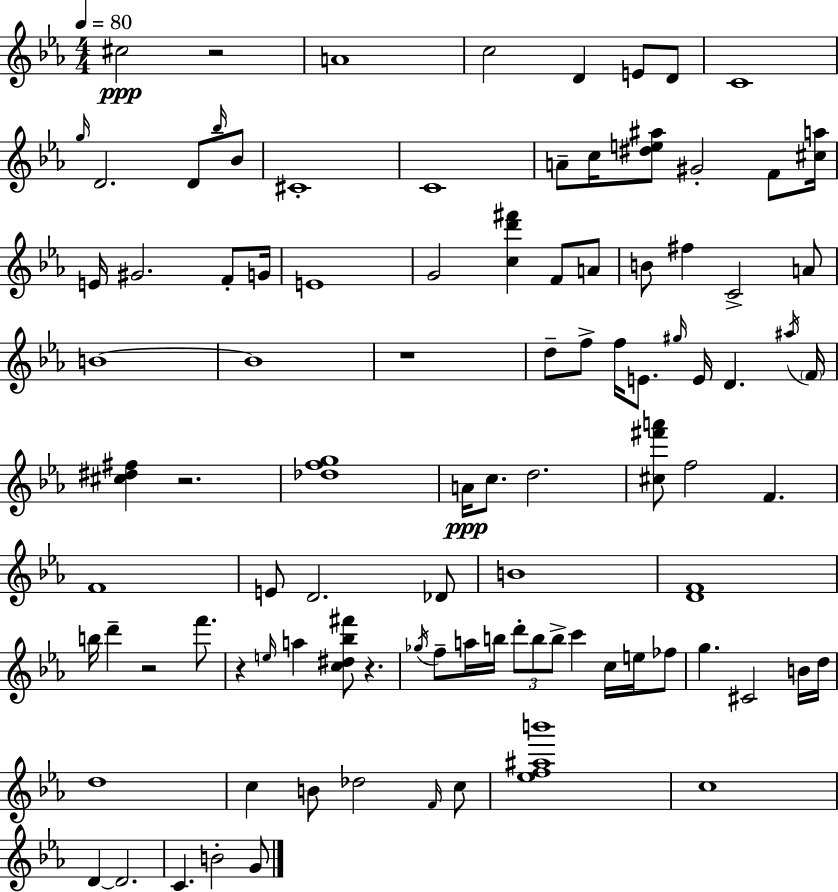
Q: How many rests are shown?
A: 6